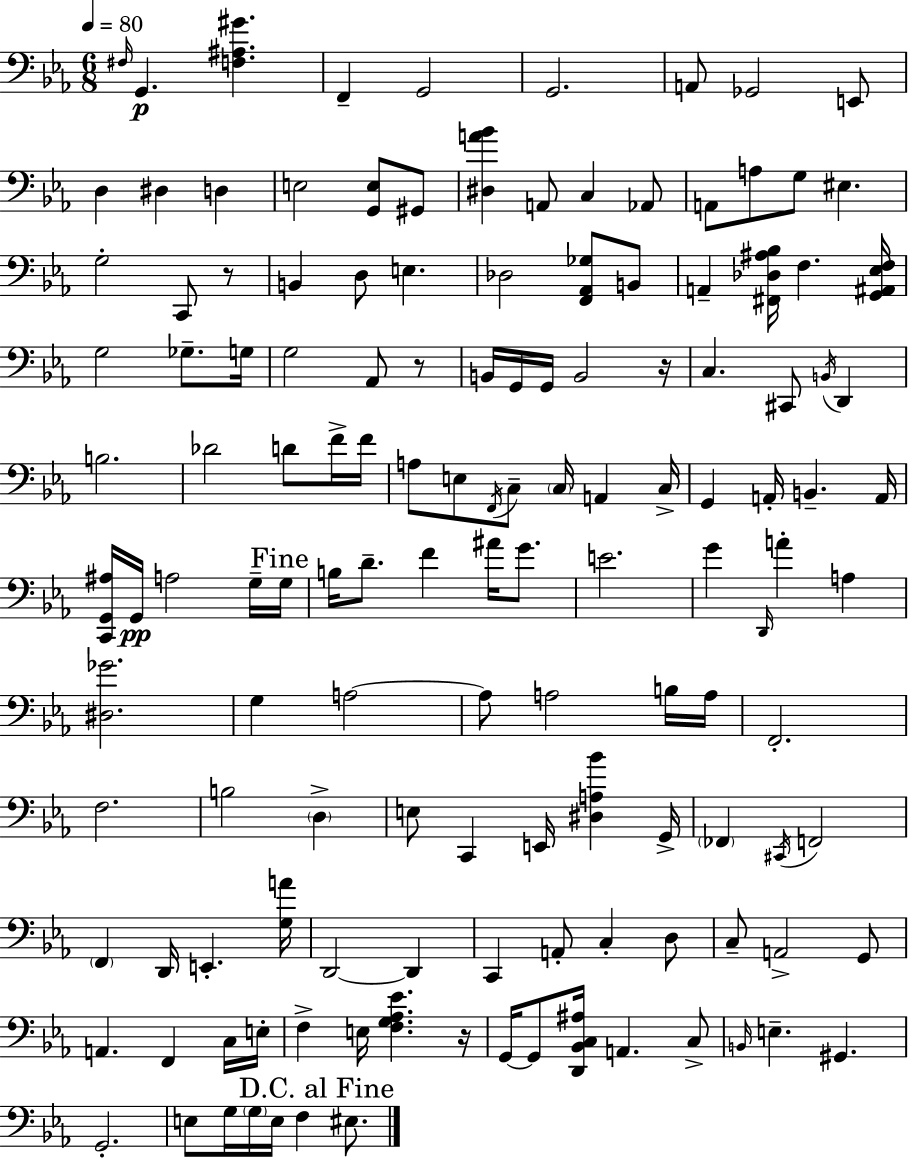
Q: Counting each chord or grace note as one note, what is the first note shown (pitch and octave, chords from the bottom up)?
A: F#3